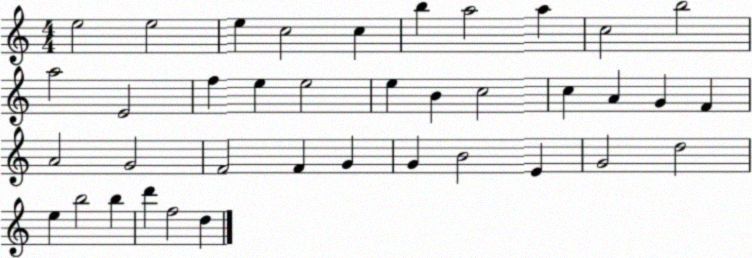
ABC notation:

X:1
T:
M:4/4
L:1/8
K:C
e4 e4 | e2 c4 c2 | b2 a4 a2 | c4 b4 |
a4 E4 | f2 e2 e4 | e2 B2 c4 | c2 A2 G2 F2 |
A4 G4 | F4 F2 G2 | G2 B4 E2 | G4 d4 |
e2 b4 b2 | d'2 f4 d2 |]